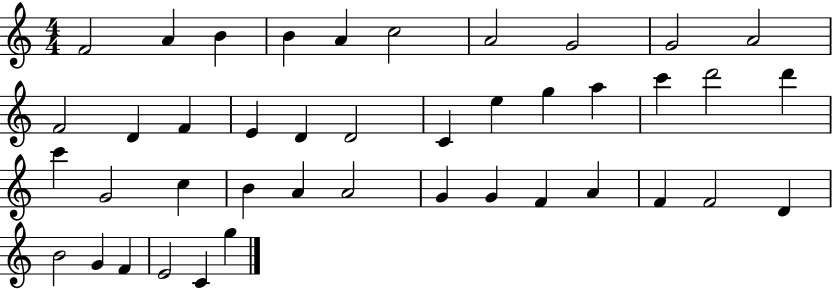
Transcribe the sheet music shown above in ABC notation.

X:1
T:
M:4/4
L:1/8
K:C
F4 A2 B2 | B2 A2 c4 | A4 G4 | G4 A4 |
F4 D2 F2 | E2 D2 D4 | C2 e2 g2 a2 | c'2 d'4 d'2 |
c'2 G4 c2 | B2 A2 A4 | G2 G2 F2 A2 | F2 F4 D2 |
B4 G2 F2 | E4 C2 g2 |]